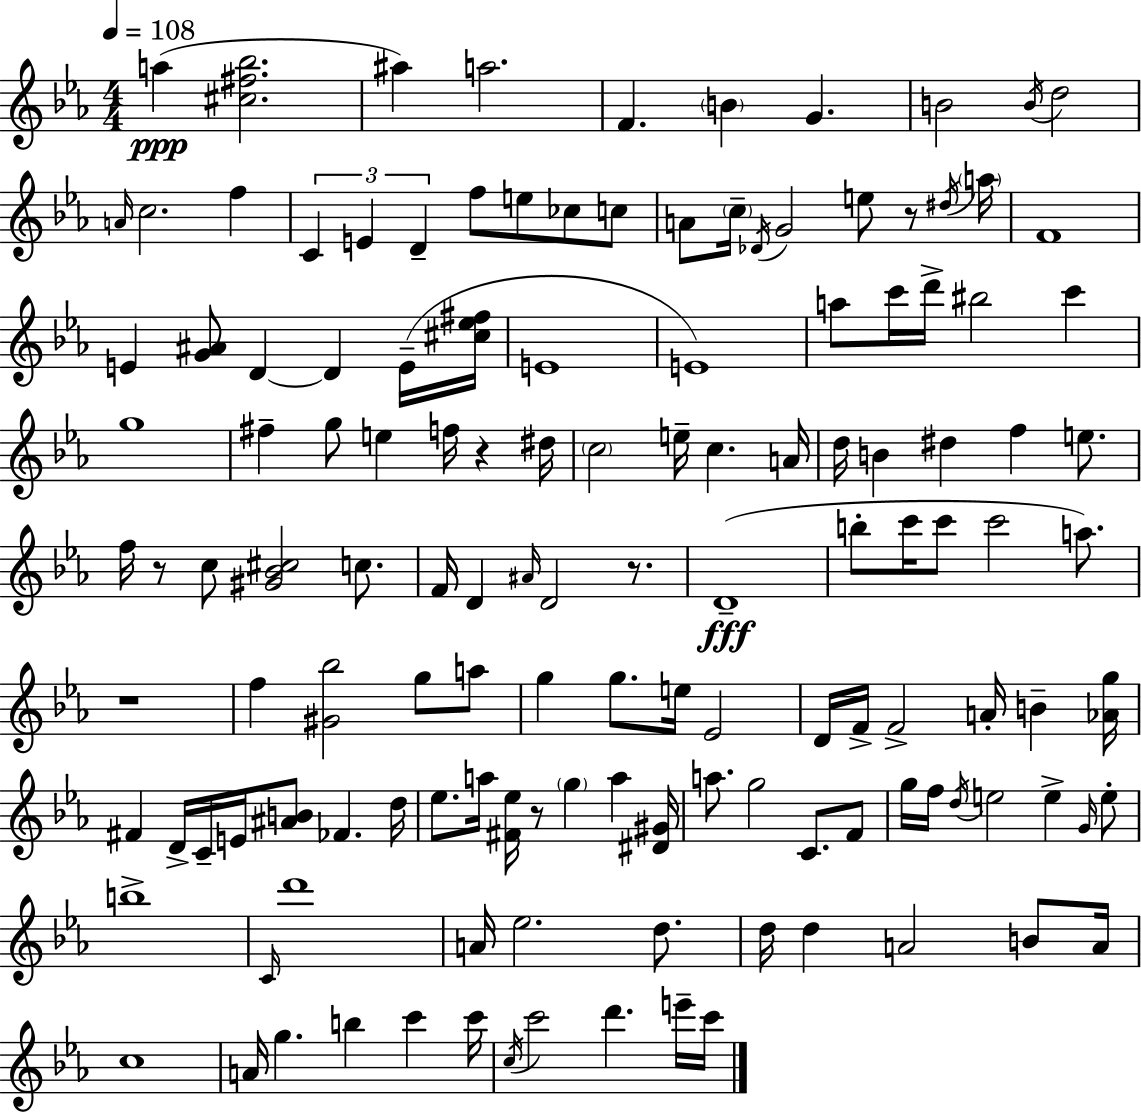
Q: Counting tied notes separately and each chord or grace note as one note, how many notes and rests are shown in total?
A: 136